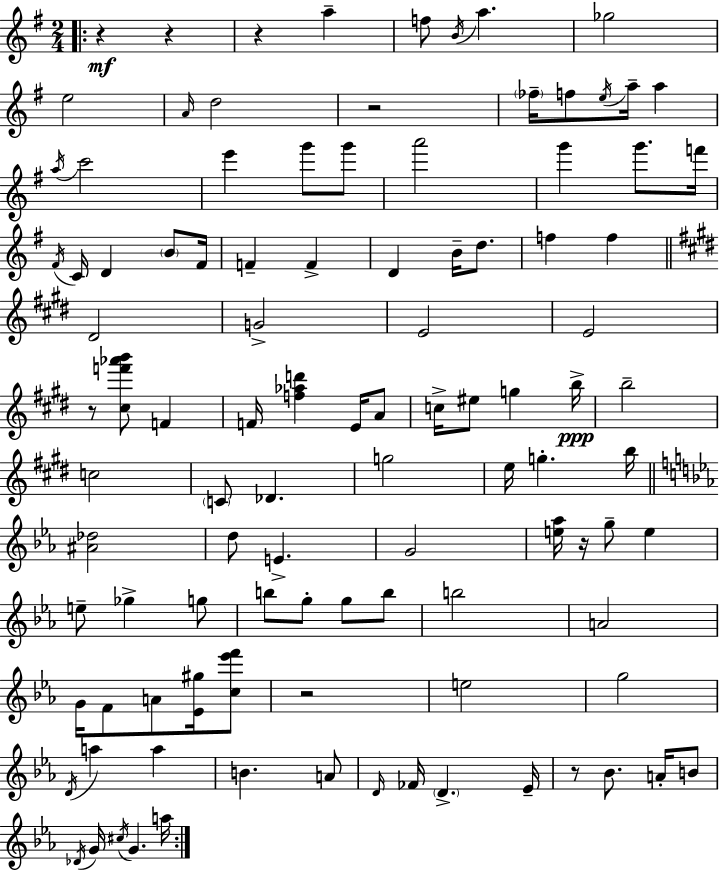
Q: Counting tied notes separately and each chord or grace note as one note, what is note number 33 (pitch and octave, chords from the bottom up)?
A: F5